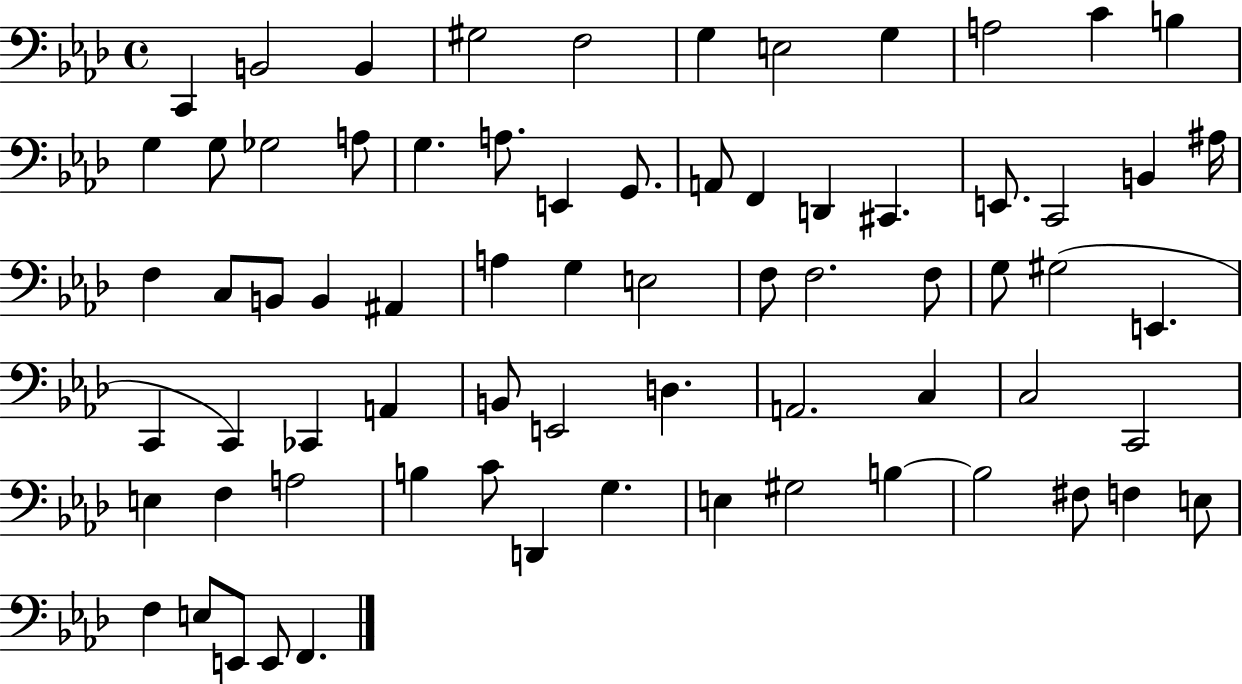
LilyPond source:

{
  \clef bass
  \time 4/4
  \defaultTimeSignature
  \key aes \major
  c,4 b,2 b,4 | gis2 f2 | g4 e2 g4 | a2 c'4 b4 | \break g4 g8 ges2 a8 | g4. a8. e,4 g,8. | a,8 f,4 d,4 cis,4. | e,8. c,2 b,4 ais16 | \break f4 c8 b,8 b,4 ais,4 | a4 g4 e2 | f8 f2. f8 | g8 gis2( e,4. | \break c,4 c,4) ces,4 a,4 | b,8 e,2 d4. | a,2. c4 | c2 c,2 | \break e4 f4 a2 | b4 c'8 d,4 g4. | e4 gis2 b4~ | b2 fis8 f4 e8 | \break f4 e8 e,8 e,8 f,4. | \bar "|."
}